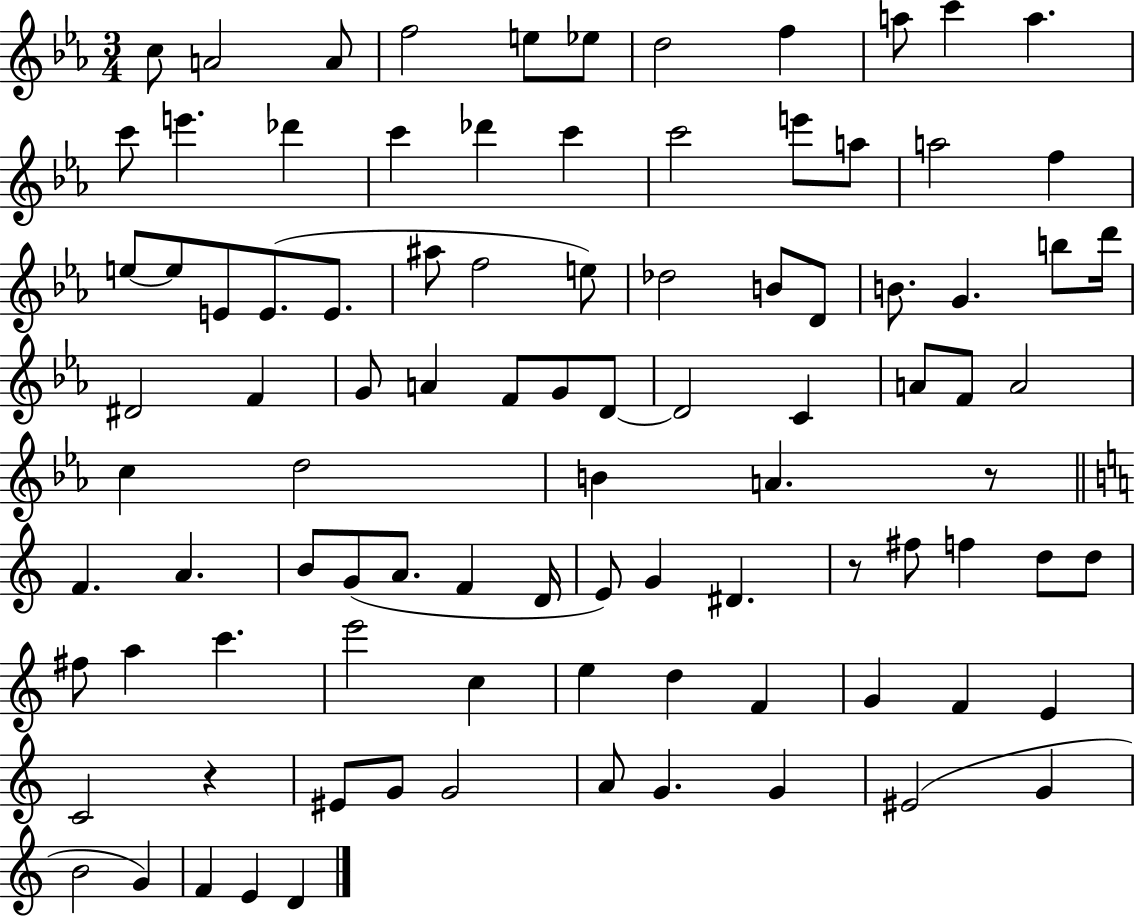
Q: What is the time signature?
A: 3/4